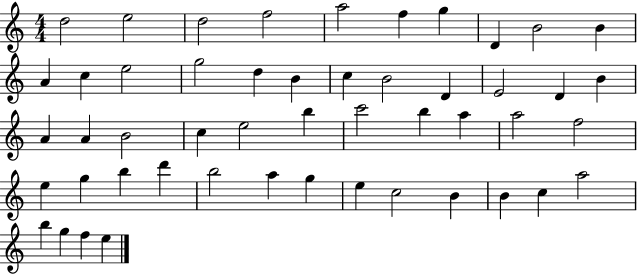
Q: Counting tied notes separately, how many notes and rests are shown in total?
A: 50